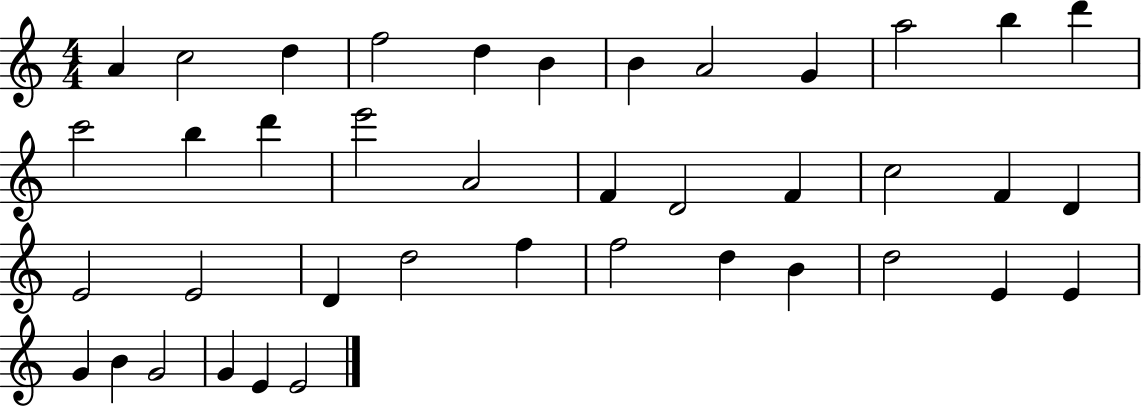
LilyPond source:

{
  \clef treble
  \numericTimeSignature
  \time 4/4
  \key c \major
  a'4 c''2 d''4 | f''2 d''4 b'4 | b'4 a'2 g'4 | a''2 b''4 d'''4 | \break c'''2 b''4 d'''4 | e'''2 a'2 | f'4 d'2 f'4 | c''2 f'4 d'4 | \break e'2 e'2 | d'4 d''2 f''4 | f''2 d''4 b'4 | d''2 e'4 e'4 | \break g'4 b'4 g'2 | g'4 e'4 e'2 | \bar "|."
}